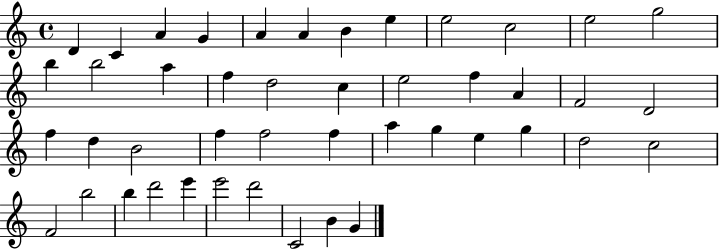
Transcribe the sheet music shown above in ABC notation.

X:1
T:
M:C
L:1/8
K:C
D2 C2 A2 G2 | A2 A2 B2 e2 | e4 c4 | e4 g4 |
b2 b4 a2 | f2 d4 c2 | e4 f2 A2 | F4 D4 |
f2 d2 B4 | f2 f4 f2 | a2 g2 e2 g2 | d4 c4 |
F4 b4 | b2 d'4 e'2 | e'4 d'4 | C4 B2 G2 |]